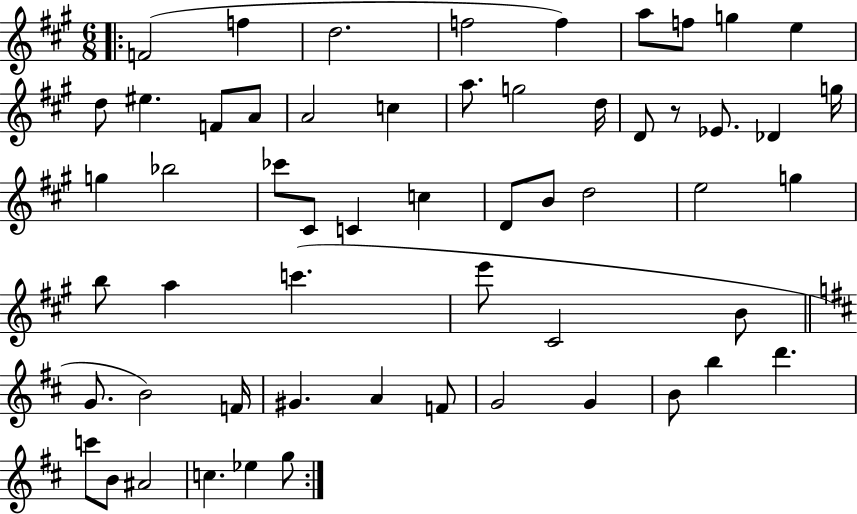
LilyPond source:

{
  \clef treble
  \numericTimeSignature
  \time 6/8
  \key a \major
  \repeat volta 2 { \bar ".|:" f'2( f''4 | d''2. | f''2 f''4) | a''8 f''8 g''4 e''4 | \break d''8 eis''4. f'8 a'8 | a'2 c''4 | a''8. g''2 d''16 | d'8 r8 ees'8. des'4 g''16 | \break g''4 bes''2 | ces'''8 cis'8 c'4 c''4 | d'8 b'8 d''2 | e''2 g''4 | \break b''8 a''4 c'''4.( | e'''8 cis'2 b'8 | \bar "||" \break \key d \major g'8. b'2) f'16 | gis'4. a'4 f'8 | g'2 g'4 | b'8 b''4 d'''4. | \break c'''8 b'8 ais'2 | c''4. ees''4 g''8 | }
}